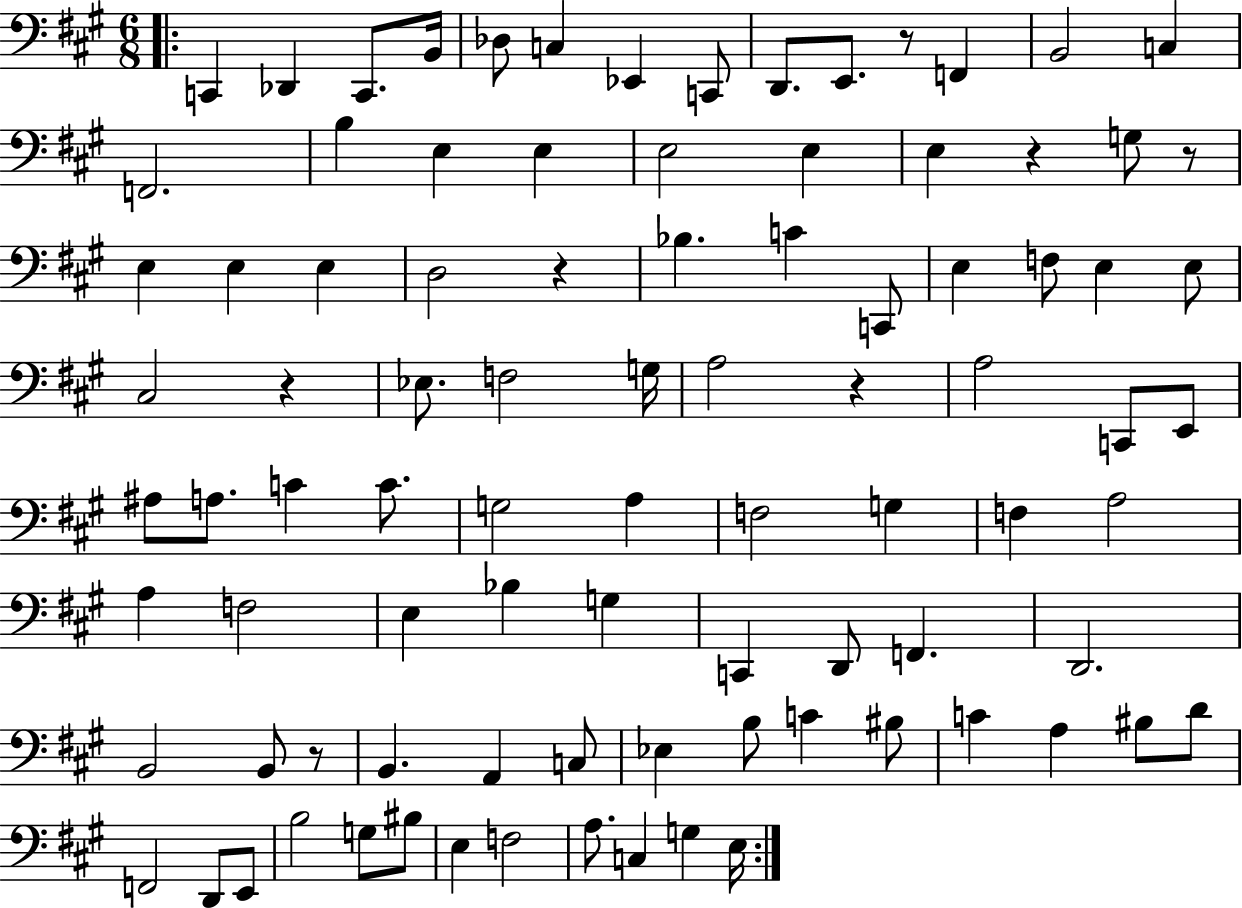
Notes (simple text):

C2/q Db2/q C2/e. B2/s Db3/e C3/q Eb2/q C2/e D2/e. E2/e. R/e F2/q B2/h C3/q F2/h. B3/q E3/q E3/q E3/h E3/q E3/q R/q G3/e R/e E3/q E3/q E3/q D3/h R/q Bb3/q. C4/q C2/e E3/q F3/e E3/q E3/e C#3/h R/q Eb3/e. F3/h G3/s A3/h R/q A3/h C2/e E2/e A#3/e A3/e. C4/q C4/e. G3/h A3/q F3/h G3/q F3/q A3/h A3/q F3/h E3/q Bb3/q G3/q C2/q D2/e F2/q. D2/h. B2/h B2/e R/e B2/q. A2/q C3/e Eb3/q B3/e C4/q B#3/e C4/q A3/q B#3/e D4/e F2/h D2/e E2/e B3/h G3/e B#3/e E3/q F3/h A3/e. C3/q G3/q E3/s